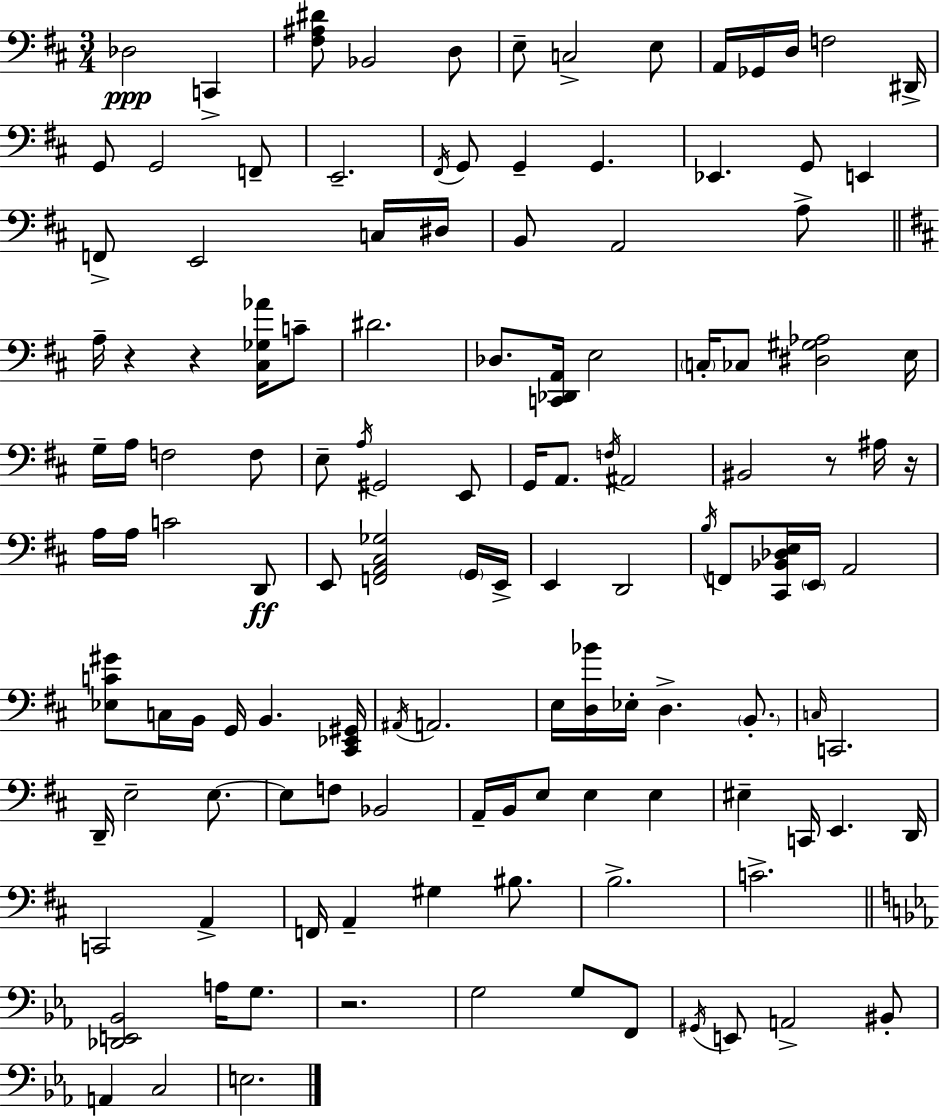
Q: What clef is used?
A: bass